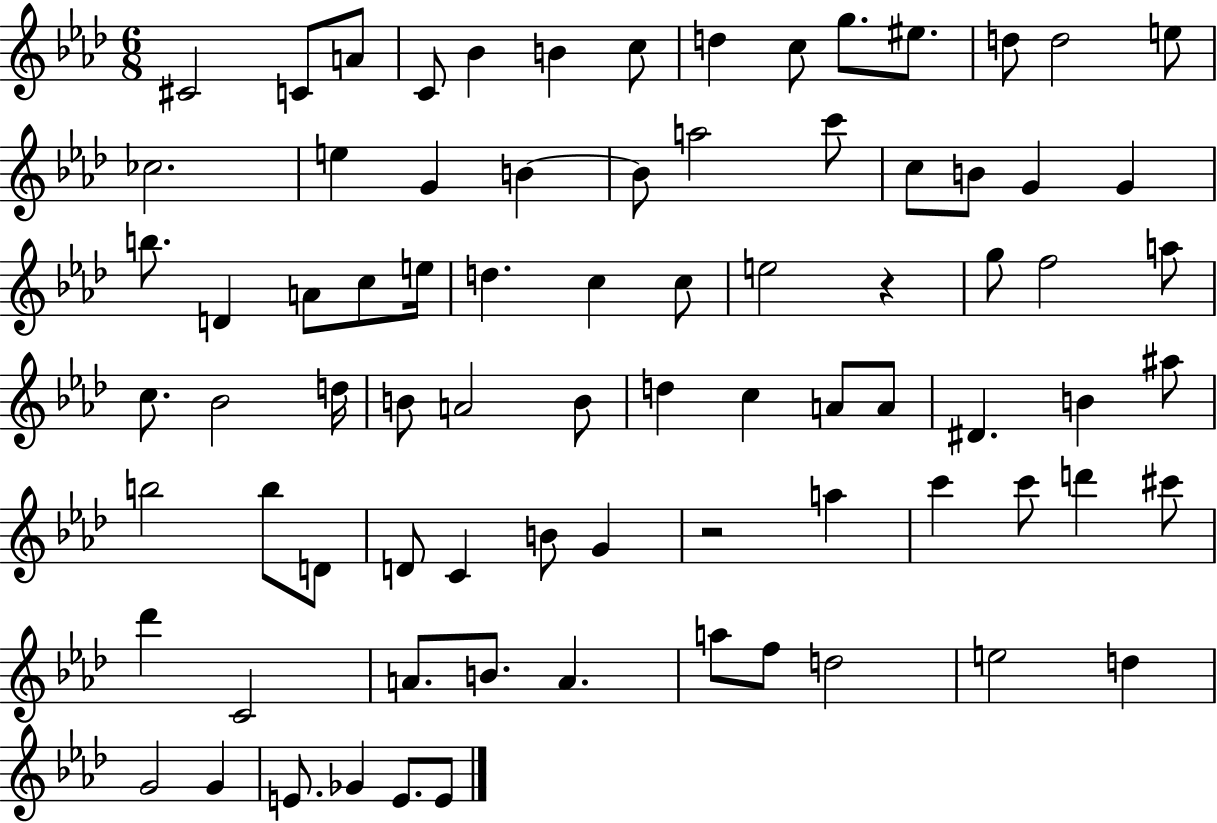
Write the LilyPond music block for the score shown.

{
  \clef treble
  \numericTimeSignature
  \time 6/8
  \key aes \major
  cis'2 c'8 a'8 | c'8 bes'4 b'4 c''8 | d''4 c''8 g''8. eis''8. | d''8 d''2 e''8 | \break ces''2. | e''4 g'4 b'4~ | b'8 a''2 c'''8 | c''8 b'8 g'4 g'4 | \break b''8. d'4 a'8 c''8 e''16 | d''4. c''4 c''8 | e''2 r4 | g''8 f''2 a''8 | \break c''8. bes'2 d''16 | b'8 a'2 b'8 | d''4 c''4 a'8 a'8 | dis'4. b'4 ais''8 | \break b''2 b''8 d'8 | d'8 c'4 b'8 g'4 | r2 a''4 | c'''4 c'''8 d'''4 cis'''8 | \break des'''4 c'2 | a'8. b'8. a'4. | a''8 f''8 d''2 | e''2 d''4 | \break g'2 g'4 | e'8. ges'4 e'8. e'8 | \bar "|."
}